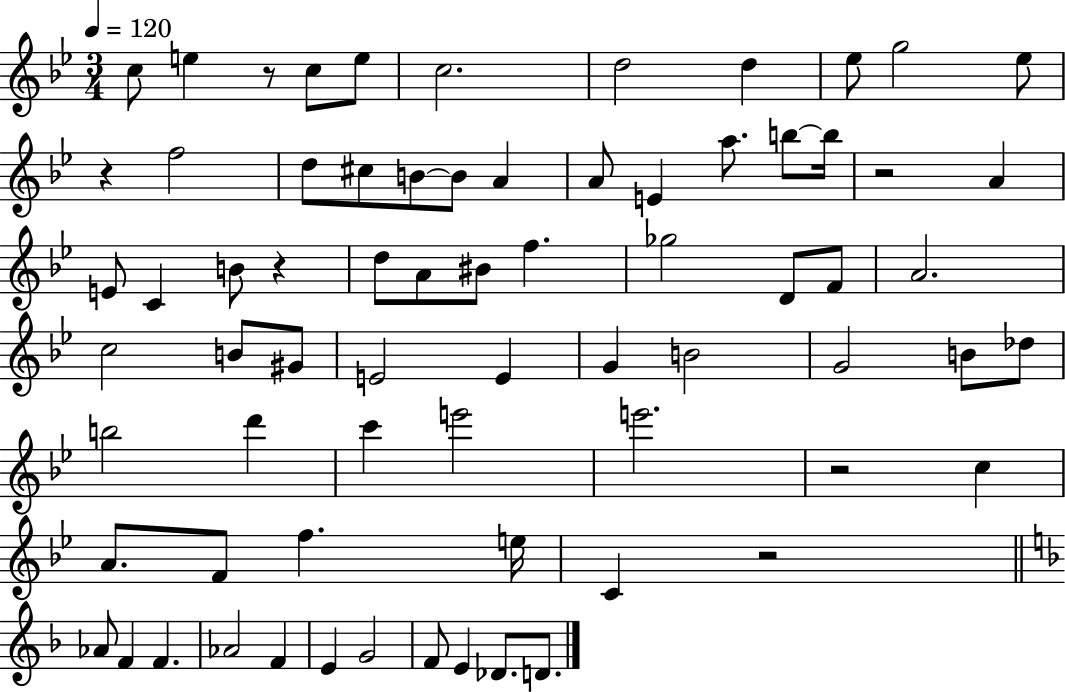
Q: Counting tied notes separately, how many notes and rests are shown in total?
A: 71